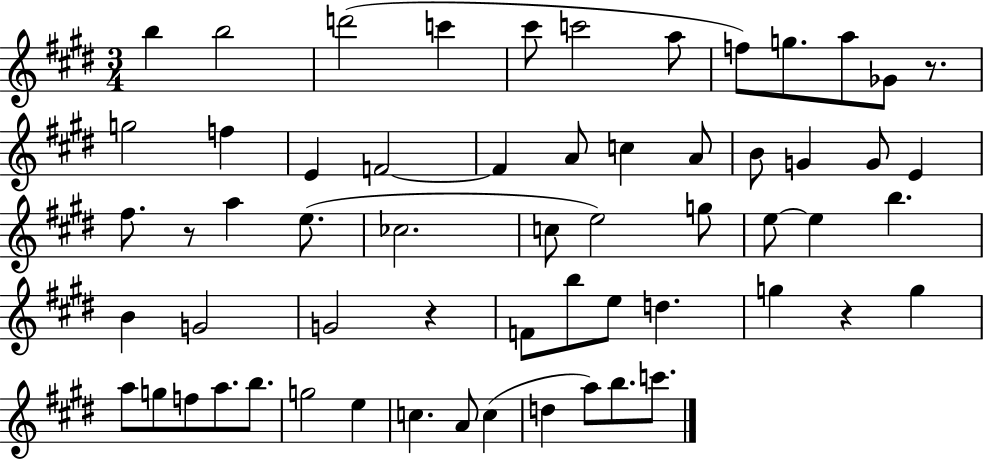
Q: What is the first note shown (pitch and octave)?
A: B5